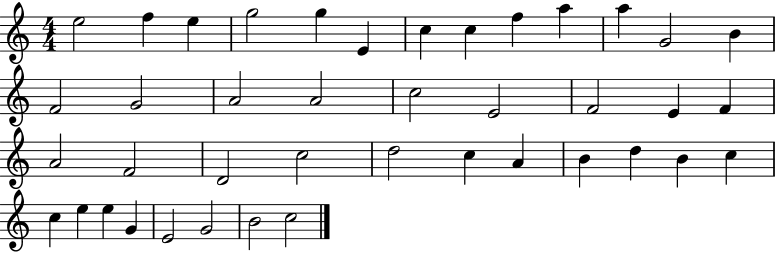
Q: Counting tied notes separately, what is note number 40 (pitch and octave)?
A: B4